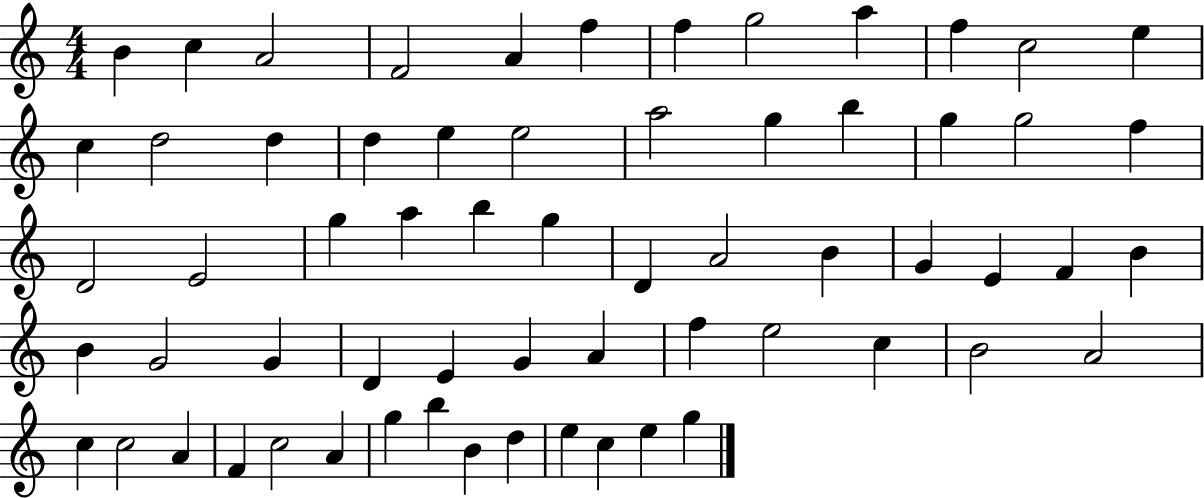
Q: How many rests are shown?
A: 0